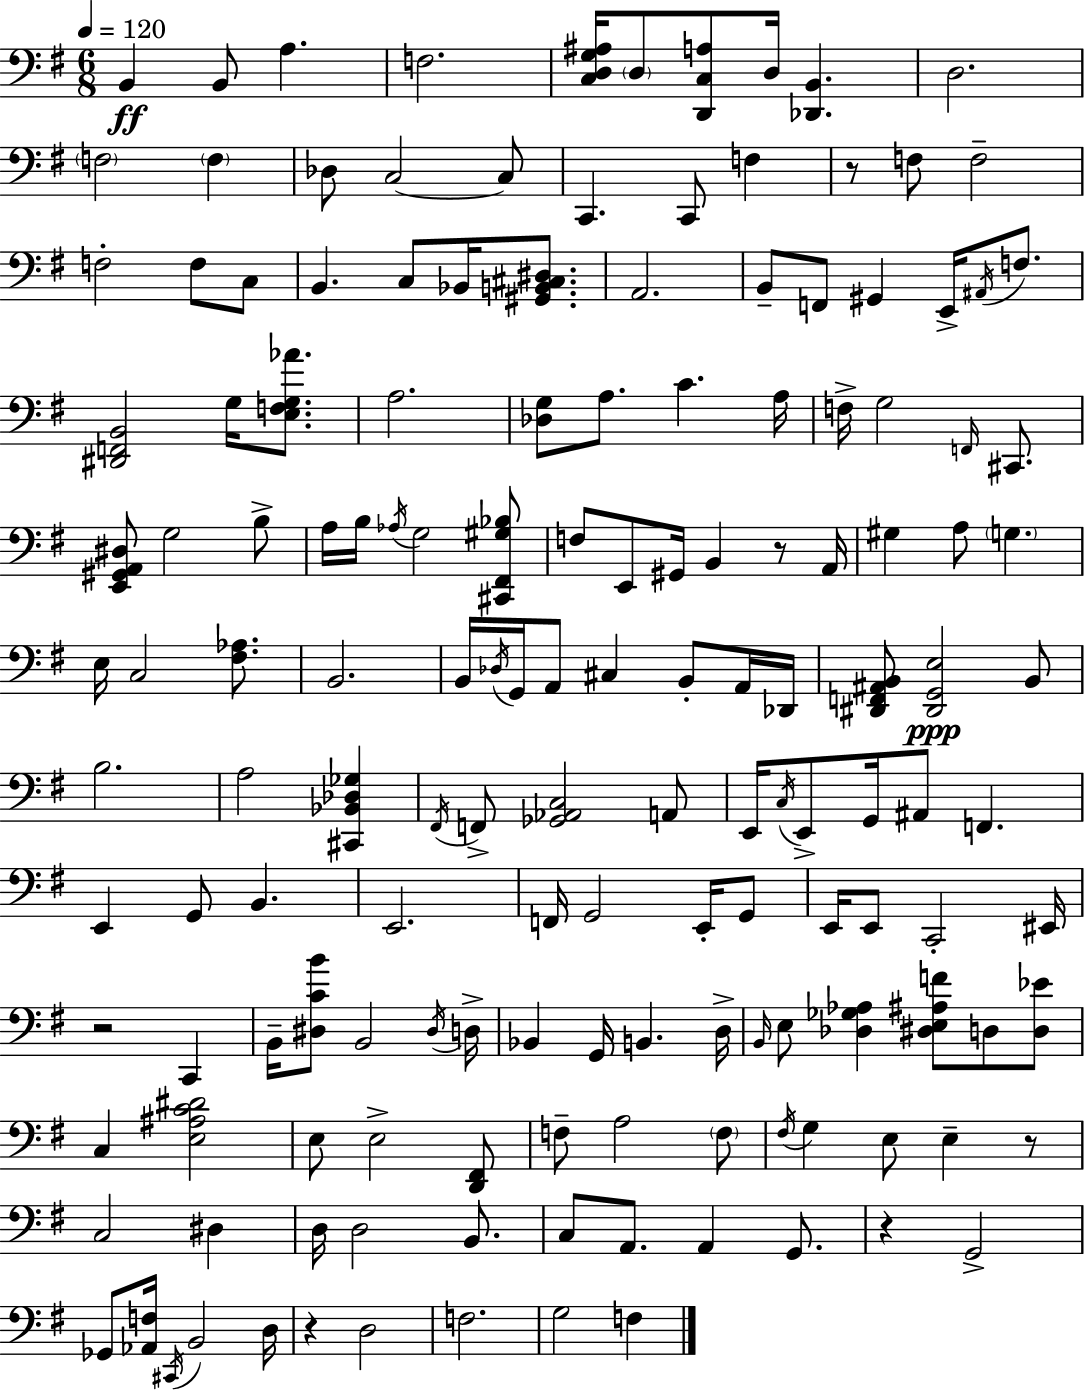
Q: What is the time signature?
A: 6/8